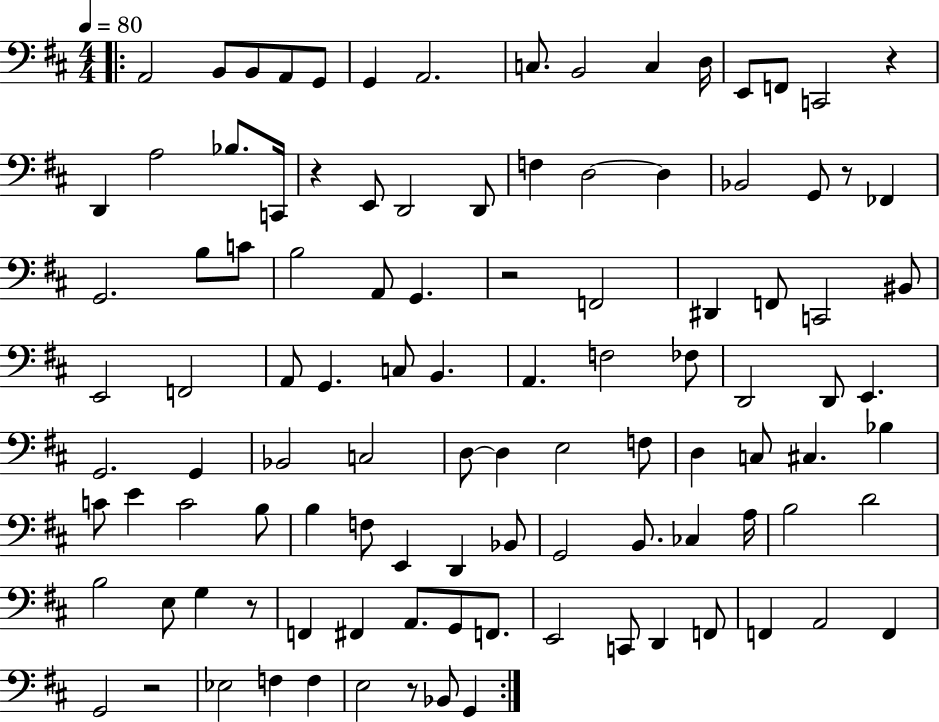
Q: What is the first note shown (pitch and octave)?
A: A2